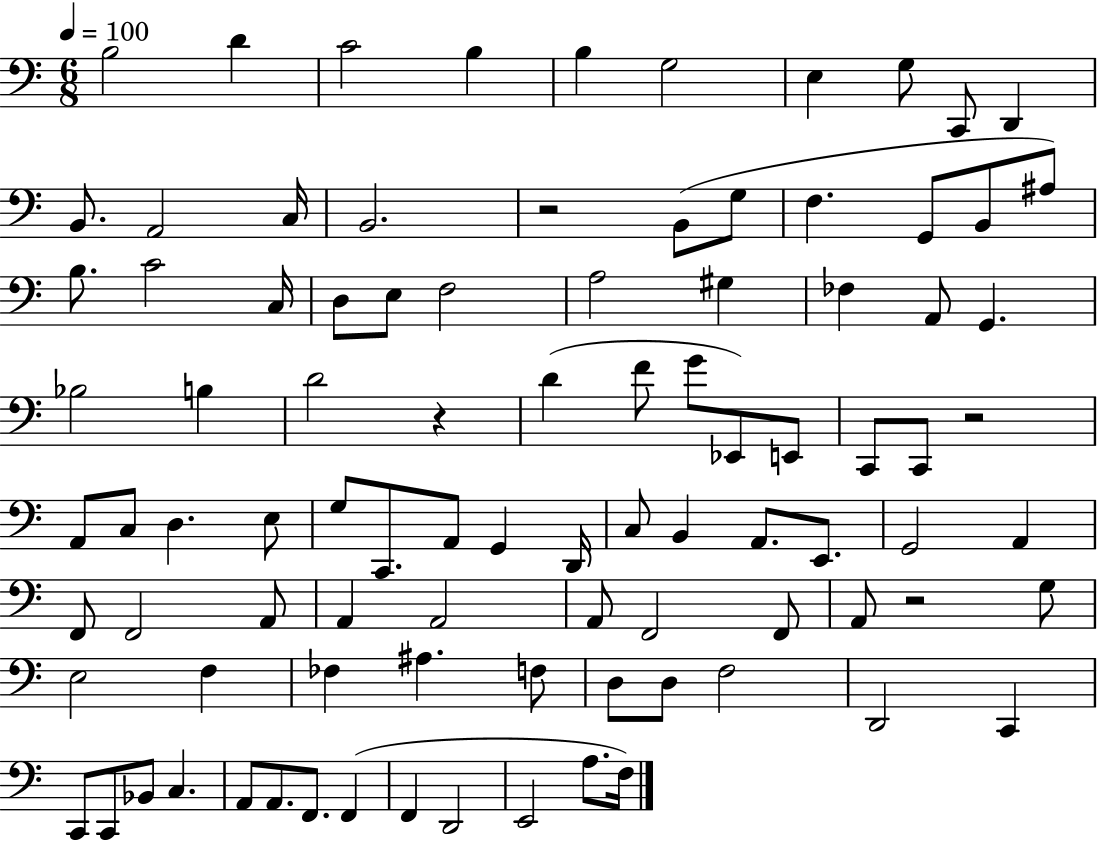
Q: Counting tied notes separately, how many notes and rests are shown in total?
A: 93